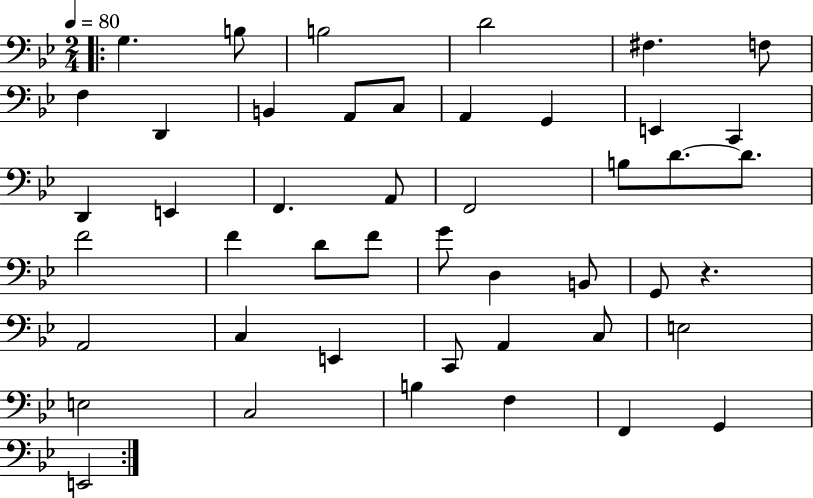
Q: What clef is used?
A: bass